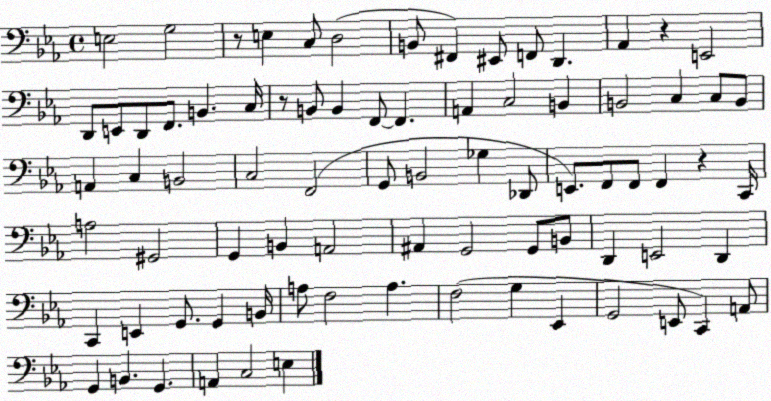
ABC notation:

X:1
T:
M:C
L:1/8
K:Eb clef=bass
=E,4 G,4 | z =E,2 C, (D,4 | =B,, ^F,,2) ^E,, =F,, D,,3 | A,,2 z2 =E,,4 |
D,, =E,, D,, F,,3/2 =B,,3 C,/2 | z =B,, =B,,2 F,,- F,,3 | =A,,2 C,4 =B,,2 | =B,,4 C,2 C, =B,, |
=A,,2 C,2 =B,,4 | C,4 (F,,4 | G,, =B,,4 _G,2 _D,, | =E,,3/2) F,, F,, F,,2 z2 C,,/2 |
=A,4 ^G,,4 | G,,2 =B,,2 =A,,4 | ^A,,2 G,,4 G,, =B,, | D,,2 =E,,4 D,,2 |
C,,2 =E,,2 G,,3/2 G,,2 =B,,/2 | =A, F,4 =A,3 | (F,4 G,2 E,,2 | G,,4 =E,, C,,2) =A,, |
G,,2 =B,,3 G,,3 | =A,,2 C,4 =E,2 |]